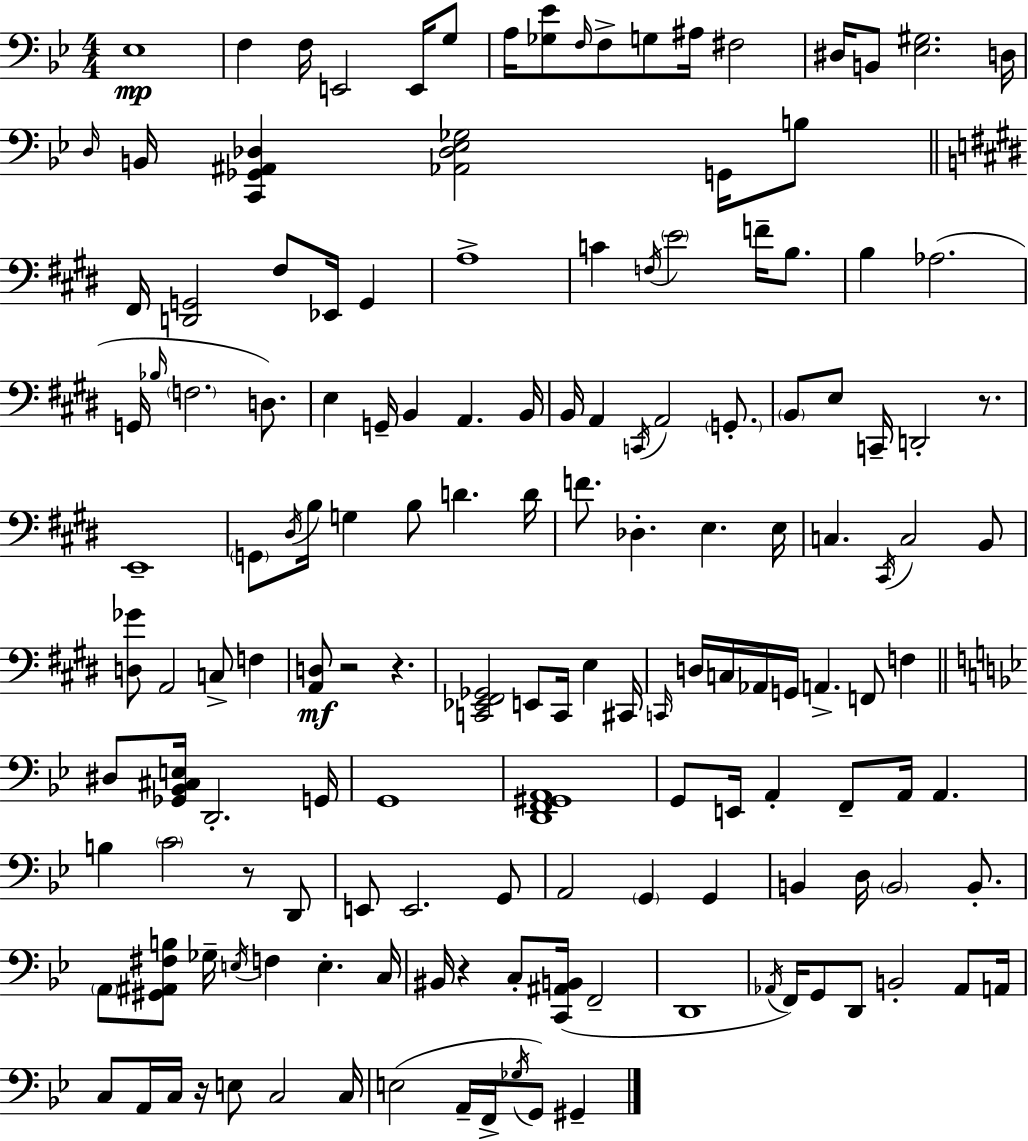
Eb3/w F3/q F3/s E2/h E2/s G3/e A3/s [Gb3,Eb4]/e {F3/s} F3/e G3/e A#3/s F#3/h D#3/s B2/e [Eb3,G#3]/h. D3/s {D3/s} B2/s [C2,Gb2,A#2,Db3]/q [Ab2,Db3,Eb3,Gb3]/h G2/s B3/e F#2/s [D2,G2]/h F#3/e Eb2/s G2/q A3/w C4/q {F3/s} E4/h F4/s B3/e. B3/q Ab3/h. G2/s {Bb3/s} F3/h. D3/e. E3/q G2/s B2/q A2/q. B2/s B2/s A2/q {C2/s} A2/h G2/e. B2/e E3/e C2/s D2/h R/e. E2/w G2/e {D#3/s} B3/s G3/q B3/e D4/q. D4/s F4/e. Db3/q. E3/q. E3/s C3/q. {C#2/s} C3/h B2/e [D3,Gb4]/e A2/h C3/e F3/q [A2,D3]/e R/h R/q. [C2,Eb2,F#2,Gb2]/h E2/e C2/s E3/q C#2/s {C2/s} D3/s C3/s Ab2/s G2/s A2/q. F2/e F3/q D#3/e [Gb2,Bb2,C#3,E3]/s D2/h. G2/s G2/w [D2,F2,G#2,A2]/w G2/e E2/s A2/q F2/e A2/s A2/q. B3/q C4/h R/e D2/e E2/e E2/h. G2/e A2/h G2/q G2/q B2/q D3/s B2/h B2/e. A2/e [G#2,A#2,F#3,B3]/e Gb3/s {E3/s} F3/q E3/q. C3/s B#2/s R/q C3/e [C2,A#2,B2]/s F2/h D2/w {Ab2/s} F2/s G2/e D2/e B2/h Ab2/e A2/s C3/e A2/s C3/s R/s E3/e C3/h C3/s E3/h A2/s F2/s {Gb3/s} G2/e G#2/q